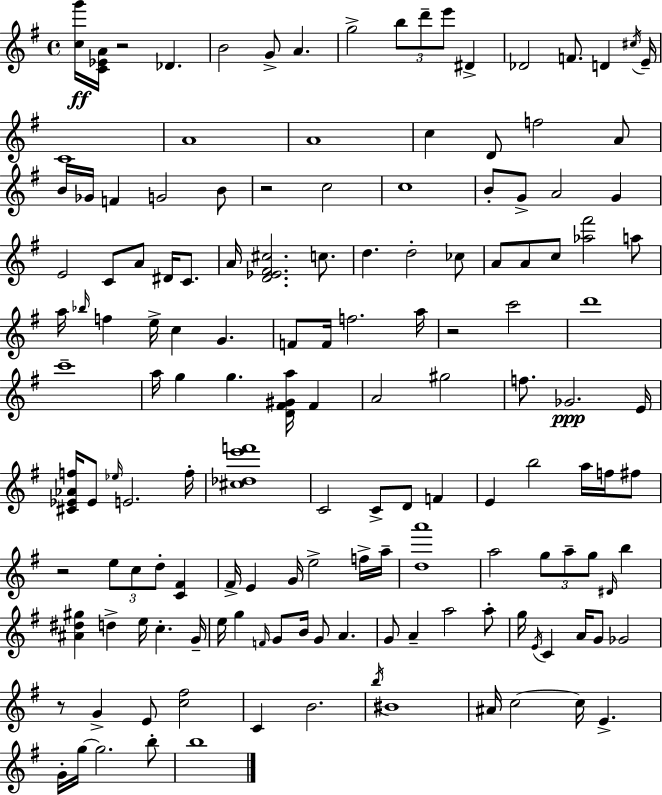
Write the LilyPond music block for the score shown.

{
  \clef treble
  \time 4/4
  \defaultTimeSignature
  \key e \minor
  <c'' g'''>16\ff <c' ees' a'>16 r2 des'4. | b'2 g'8-> a'4. | g''2-> \tuplet 3/2 { b''8 d'''8-- e'''8 } dis'4-> | des'2 f'8. d'4 \acciaccatura { cis''16 } e'16-- | \break c'1 | a'1 | a'1 | c''4 d'8 f''2 a'8 | \break b'16 ges'16 f'4 g'2 b'8 | r2 c''2 | c''1 | b'8-. g'8-> a'2 g'4 | \break e'2 c'8 a'8 dis'16 c'8. | a'16 <d' ees' fis' cis''>2. c''8. | d''4. d''2-. ces''8 | a'8 a'8 c''8 <aes'' fis'''>2 a''8 | \break a''16 \grace { bes''16 } f''4 e''16-> c''4 g'4. | f'8 f'16 f''2. a''16 | r2 c'''2 | d'''1 | \break c'''1-- | a''16 g''4 g''4. <d' fis' gis' a''>16 fis'4 | a'2 gis''2 | f''8. ges'2.\ppp e'16 | \break <cis' ees' aes' f''>16 ees'8 \grace { ees''16 } e'2. f''16-. | <cis'' des'' e''' f'''>1 | c'2 c'8-> d'8 f'4 | e'4 b''2 a''16 f''16 fis''8 | \break r2 \tuplet 3/2 { e''8 c''8 d''8-. } <c' fis'>4 | fis'16-> e'4 g'16 e''2-> f''16-> a''16-- | <d'' a'''>1 | a''2 \tuplet 3/2 { g''8 a''8-- g''8 } \grace { dis'16 } b''4 | \break <ais' dis'' gis''>4 d''4-> e''16 c''4.-. g'16-- | e''16 g''4 \grace { f'16 } g'8 b'16 g'8 a'4. | g'8 a'4-- a''2 a''8-. | g''16 \acciaccatura { e'16 } c'4 a'16 g'8 ges'2 | \break r8 g'4-> e'8 <c'' fis''>2 | c'4 b'2. | \acciaccatura { b''16 } bis'1 | ais'16 c''2~ c''16 e'4.-> | \break g'16-. g''16~ g''2. b''8-. | b''1 | \bar "|."
}